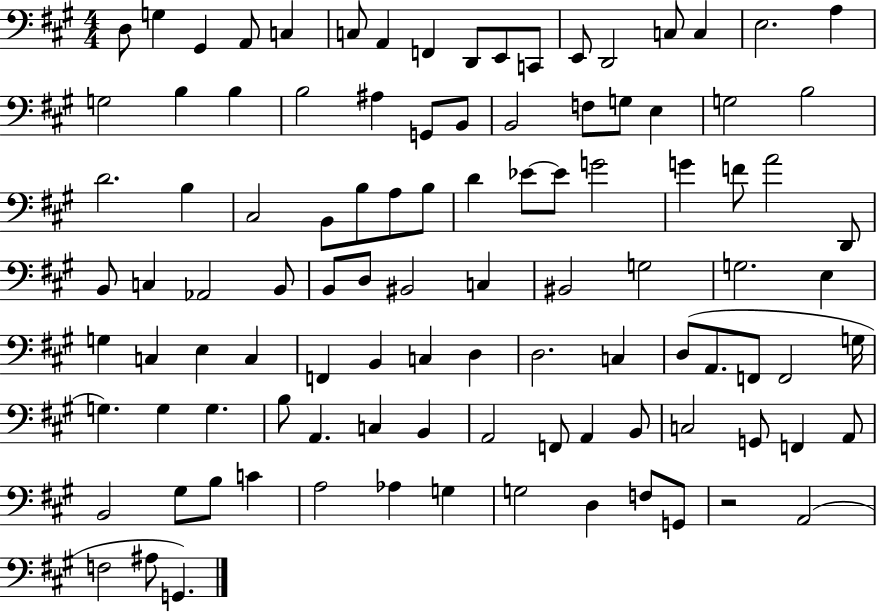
D3/e G3/q G#2/q A2/e C3/q C3/e A2/q F2/q D2/e E2/e C2/e E2/e D2/h C3/e C3/q E3/h. A3/q G3/h B3/q B3/q B3/h A#3/q G2/e B2/e B2/h F3/e G3/e E3/q G3/h B3/h D4/h. B3/q C#3/h B2/e B3/e A3/e B3/e D4/q Eb4/e Eb4/e G4/h G4/q F4/e A4/h D2/e B2/e C3/q Ab2/h B2/e B2/e D3/e B#2/h C3/q B#2/h G3/h G3/h. E3/q G3/q C3/q E3/q C3/q F2/q B2/q C3/q D3/q D3/h. C3/q D3/e A2/e. F2/e F2/h G3/s G3/q. G3/q G3/q. B3/e A2/q. C3/q B2/q A2/h F2/e A2/q B2/e C3/h G2/e F2/q A2/e B2/h G#3/e B3/e C4/q A3/h Ab3/q G3/q G3/h D3/q F3/e G2/e R/h A2/h F3/h A#3/e G2/q.